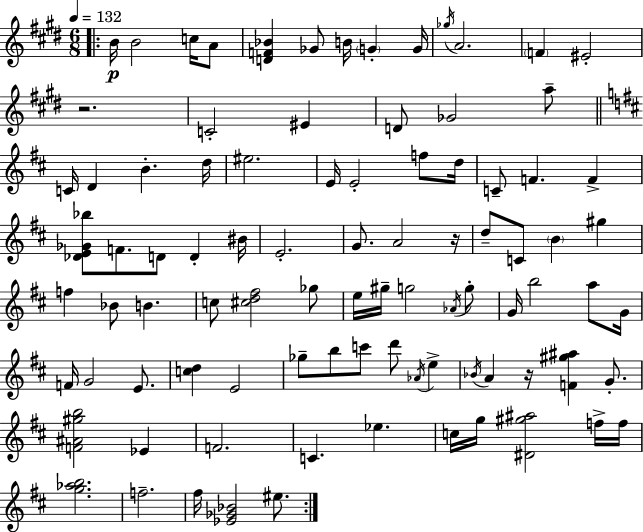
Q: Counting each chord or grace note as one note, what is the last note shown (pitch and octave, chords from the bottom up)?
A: E#5